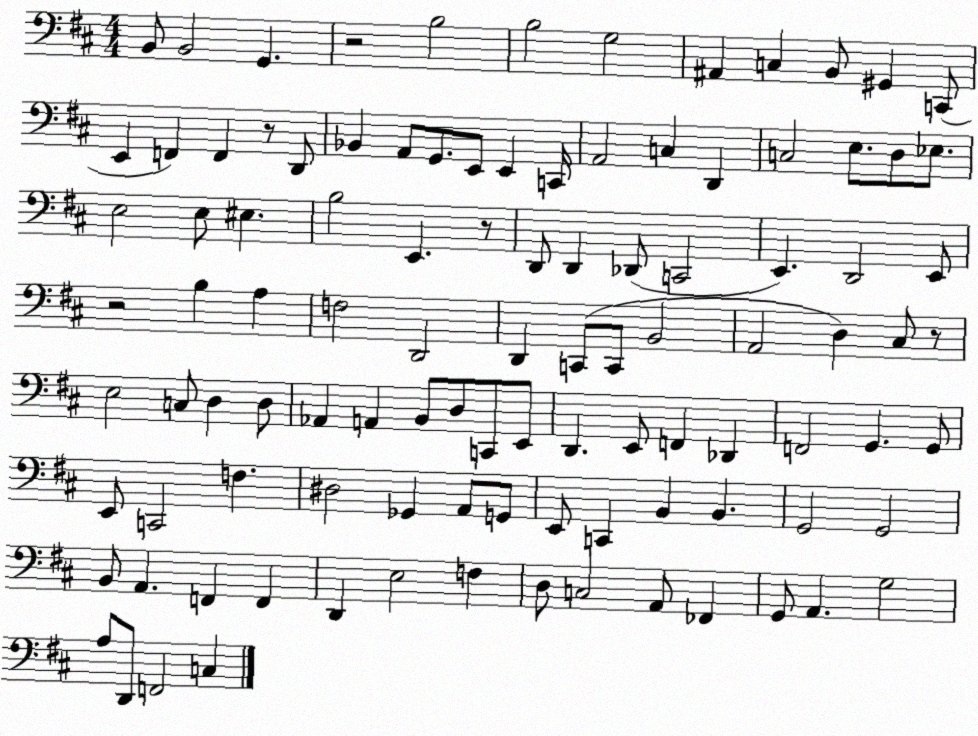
X:1
T:
M:4/4
L:1/8
K:D clef=bass
B,, B,,4 G,,3 | z4 B,4 | B,4 G,4 | ^A,,2 =C,2 B,, ^G,,2 (=C,, |
E,,2 =F,,2) =F,,2 z D,, | _B,,2 A,, G,,3/2 E,, E,,2 =C,,/2 | A,,4 =C,2 D,,2 | =C,4 E,3/2 D, _E,3/2 |
E,4 E, ^E,3 | B,4 E,,3 z | D,, D,,2 (_D,, =C,,4 | E,,3) D,,4 E,, |
z4 B,2 A,2 | =F,4 D,,4 | D,,2 (=C,, =C,, B,,4 | A,,4 D,2) C, z |
E,4 =C, D,2 D, | _A,,2 =A,,2 B,, D, =C,, E,, | D,,3 E,, =F,,2 _D,,2 | =F,,4 G,,3 G,, |
E,, =C,,4 =F,3 | ^D,4 _G,,2 A,, =G,, | E,, =C,,2 B,,2 B,,3 | G,,4 G,,4 |
B,, A,,3 =F,,2 =F,,2 | D,,2 E,4 =F,2 | D, =C,4 A,, _F,,2 | G,, A,,3 G,4 |
A, D,, =F,,4 =C,2 |]